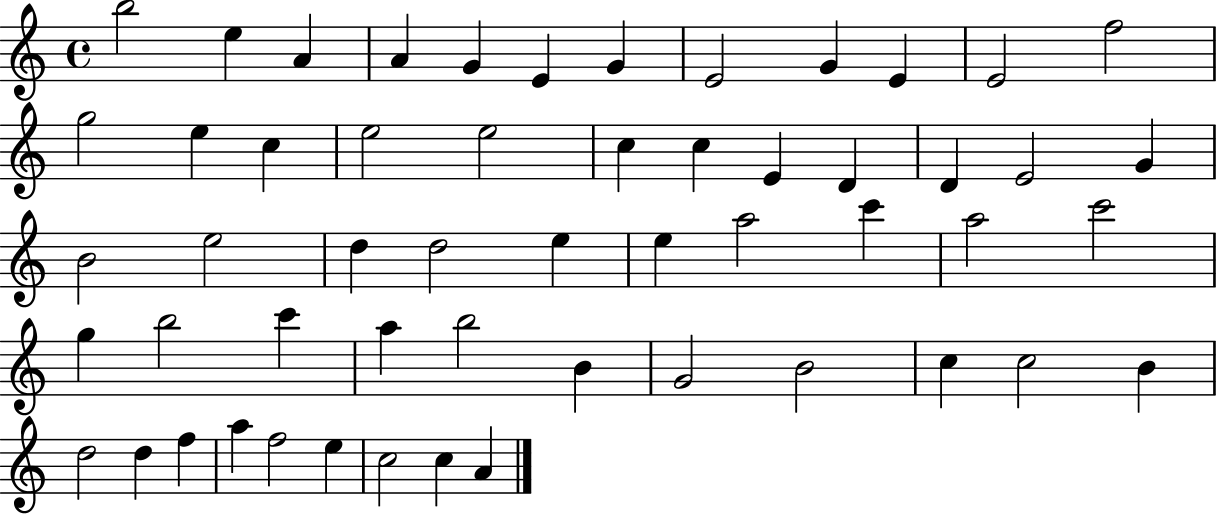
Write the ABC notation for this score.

X:1
T:
M:C
L:1/8
K:C
b4 e2 A2 | A2 G2 E2 G2 | E4 G2 E2 | E4 f4 |
g4 e2 c2 | e4 e4 | c2 c2 E2 D2 | D2 E4 G2 |
B4 e4 | d2 d4 e2 | e2 a4 c'2 | a4 c'4 |
g2 b4 c'2 | a2 b4 B2 | G4 B4 | c2 c4 B2 |
d4 d2 f2 | a2 f4 e2 | c4 c2 A2 |]